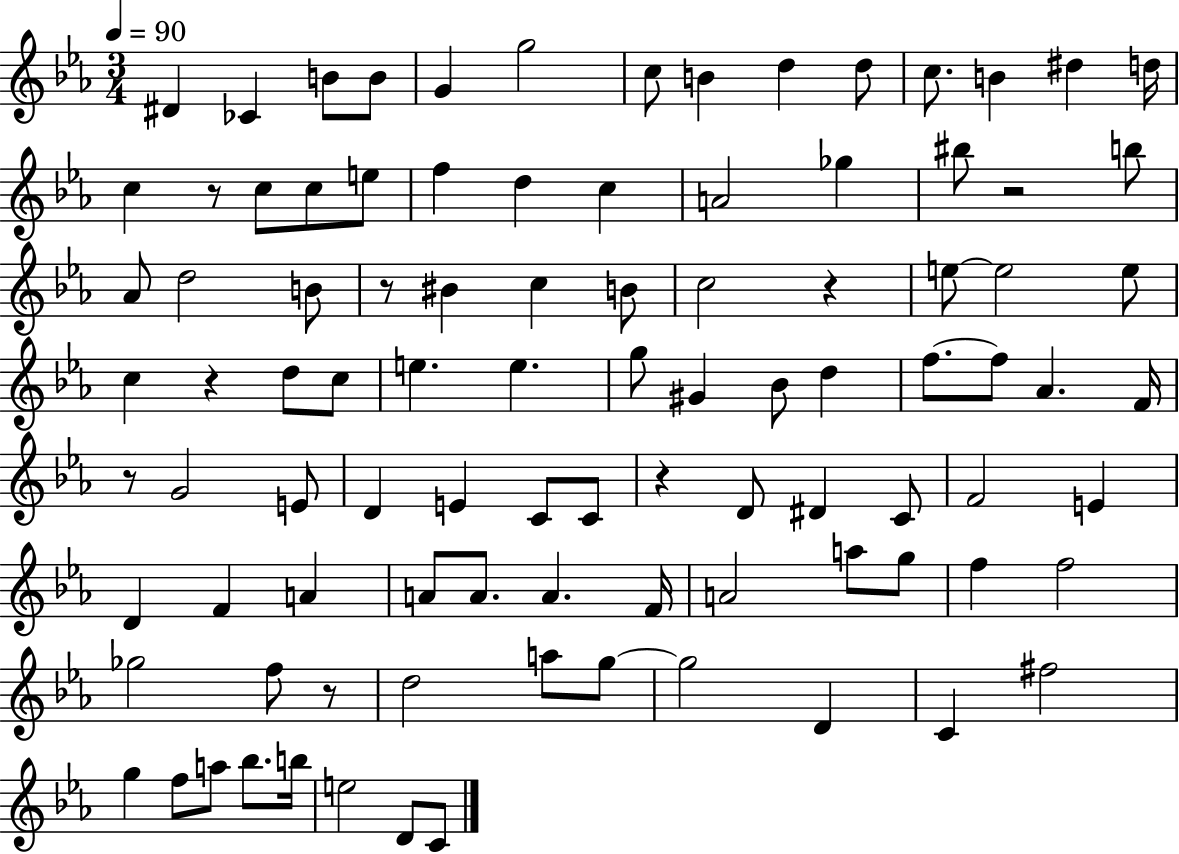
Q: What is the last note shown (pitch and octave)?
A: C4